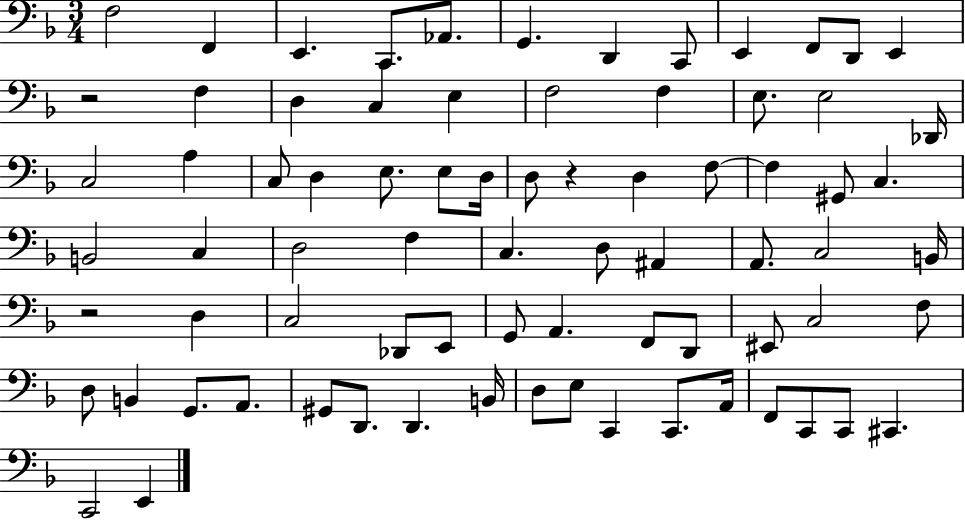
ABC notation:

X:1
T:
M:3/4
L:1/8
K:F clef=bass
F,4 F,,2 | E,,3 C,,3/2 _A,,3/2 | G,,3 D,,2 C,, | E,,2 F,, D,, E,,2 |
z4 F,2 | D,2 C,2 E,2 | F,4 F,2 | E,3/2 E,4 _D,,/2 |
C,4 A,2 | C, D,2 E,3/2 E, D,/2 | D, z2 D,2 F,- | F,2 ^G,, C,3 |
=B,,4 C,2 | D,4 F,2 | C,3 D, ^A,,2 | A,,3/2 C,4 =B,,/2 |
z4 D,2 | C,4 _D,, E,, | G,, A,,3 F,, D,, | ^E,, C,4 F, |
D, =B,,2 G,,3/2 A,,3/2 | ^G,, D,,3/2 D,,3 =B,,/2 | D, E, C,,2 C,,3/2 A,,/2 | F,, C,, C,, ^C,,3 |
C,,4 E,,2 |]